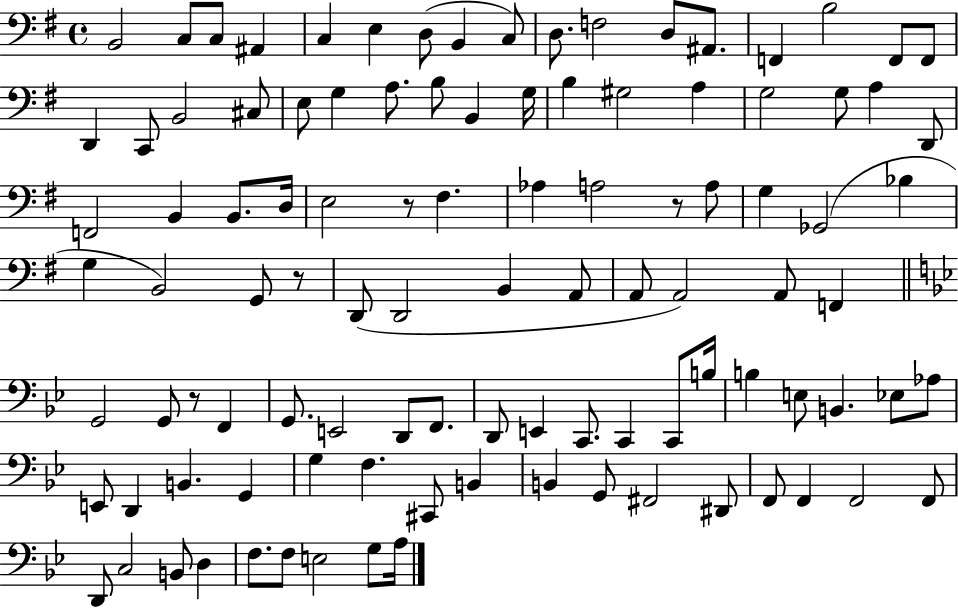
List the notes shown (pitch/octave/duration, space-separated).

B2/h C3/e C3/e A#2/q C3/q E3/q D3/e B2/q C3/e D3/e. F3/h D3/e A#2/e. F2/q B3/h F2/e F2/e D2/q C2/e B2/h C#3/e E3/e G3/q A3/e. B3/e B2/q G3/s B3/q G#3/h A3/q G3/h G3/e A3/q D2/e F2/h B2/q B2/e. D3/s E3/h R/e F#3/q. Ab3/q A3/h R/e A3/e G3/q Gb2/h Bb3/q G3/q B2/h G2/e R/e D2/e D2/h B2/q A2/e A2/e A2/h A2/e F2/q G2/h G2/e R/e F2/q G2/e. E2/h D2/e F2/e. D2/e E2/q C2/e. C2/q C2/e B3/s B3/q E3/e B2/q. Eb3/e Ab3/e E2/e D2/q B2/q. G2/q G3/q F3/q. C#2/e B2/q B2/q G2/e F#2/h D#2/e F2/e F2/q F2/h F2/e D2/e C3/h B2/e D3/q F3/e. F3/e E3/h G3/e A3/s